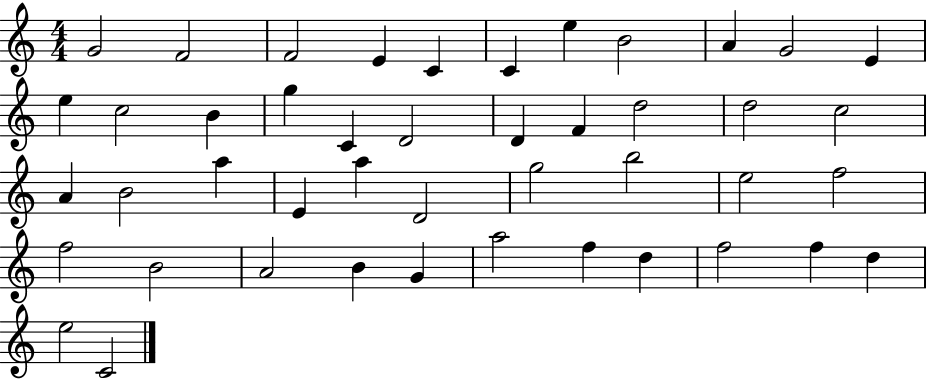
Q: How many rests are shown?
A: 0